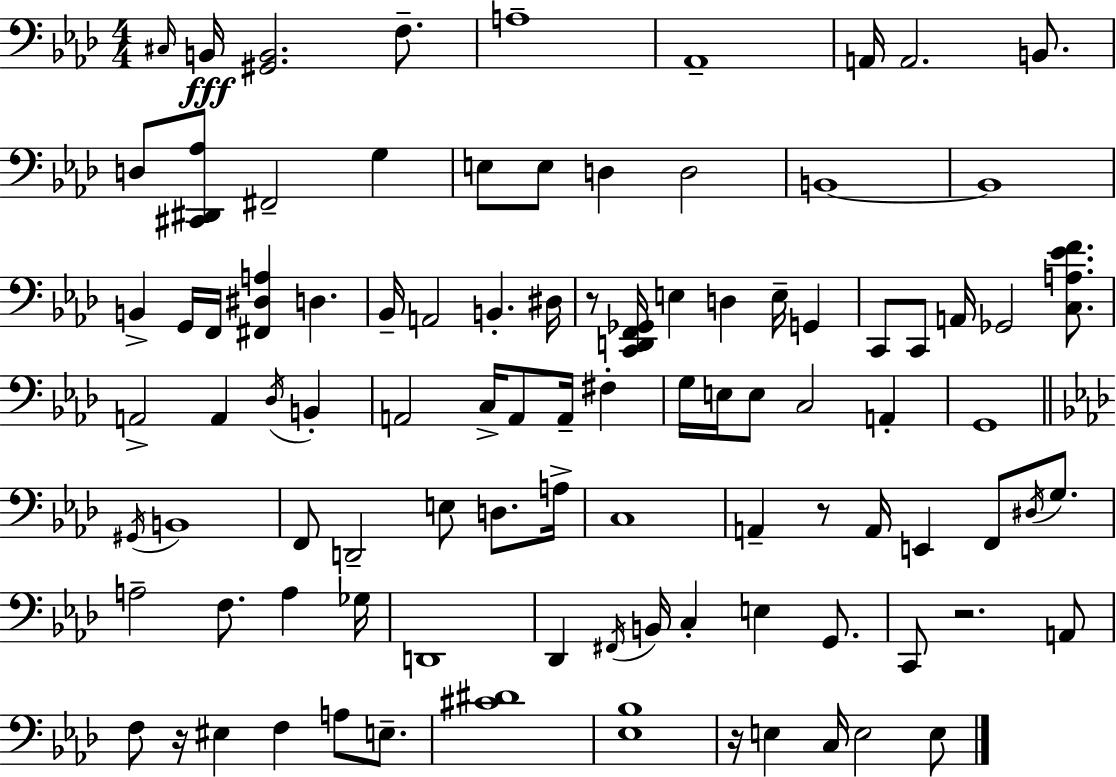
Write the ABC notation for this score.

X:1
T:
M:4/4
L:1/8
K:Fm clef=bass
{^C,/2} !fff!=B,,/2 [^G,,=B,,]6 !tenuto!F,3/2 | !tenuto!=A,8 | !tenuto!A,,8 | =A,,/2 =A,,6 =B,,3/2 |
=D, [^C,,^D,,A,] !tenuto!^F,,4 G,2 | =E, =E, =D,2 =D,4 | =B,,8- | =B,,8 |
!accent!=B,,2 G,,/2 F,,/2 [^F,,^D,=A,]2 =D,3 | !tenuto!B,,/2 =A,,4 .=B,,3 ^D,/2 | z [C,,=D,,F,,_G,,]/2 =E,2 =D,2 !tenuto!=E,/2 =G,,2 | C,, C,, =A,,/2 _G,,4 [C,=A,EF]3/2 |
!accent!=A,,4 =A,,2 {/D,/2} .=B,,2 | =A,,4 !accent!C,/2 =A,, !tenuto!=A,,/2 .^F,2 | G,/2 =E,/2 =E, C,4 .=A,,2 | G,,8 ||
K:Ab clef=bass
{/^G,,/2} =B,,8 | F,, !tenuto!=D,,4 =E, =D,3/2 !accent!=A,/2 | C,8 | !tenuto!=A,,2 z =A,,/2 =E,,2 F,, {/^D,/2} G,3/2 |
!tenuto!=A,4 F,3/2 =A,2 _G,/2 | =D,,8 | D,,2 {/^F,,/2} =B,,/2 .C,2 =E,2 G,,3/2 | C,, z6 =A,, |
F, z/2 ^E,2 F,2 =A, !tenuto!=E,3/2 | [^C^D]8 | [E,B,]8 | z/2 =E,2 C,/2 =E,4 =E, |]